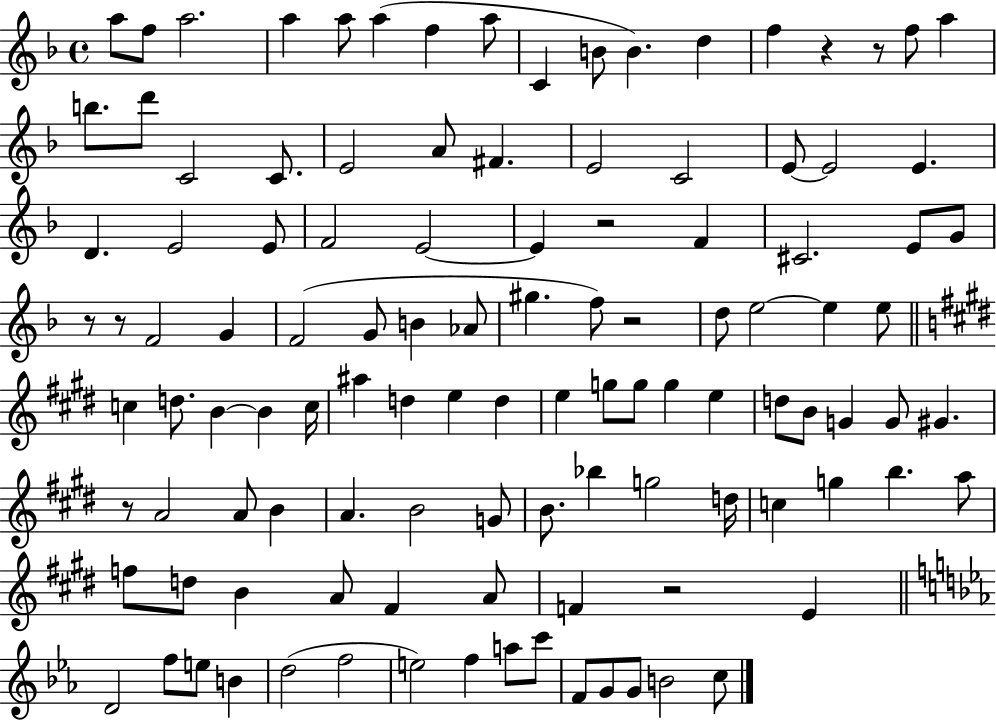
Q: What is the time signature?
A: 4/4